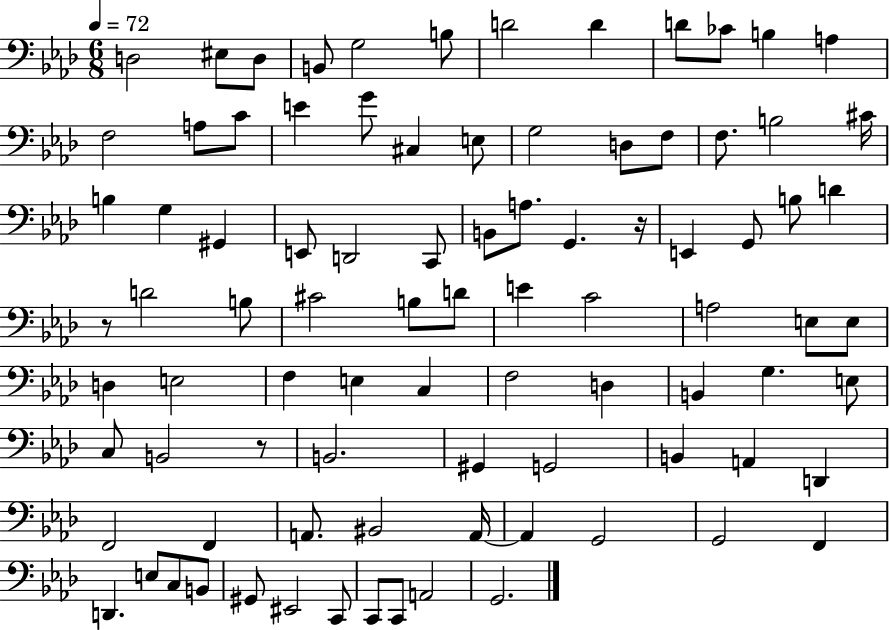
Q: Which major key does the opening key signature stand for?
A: Ab major